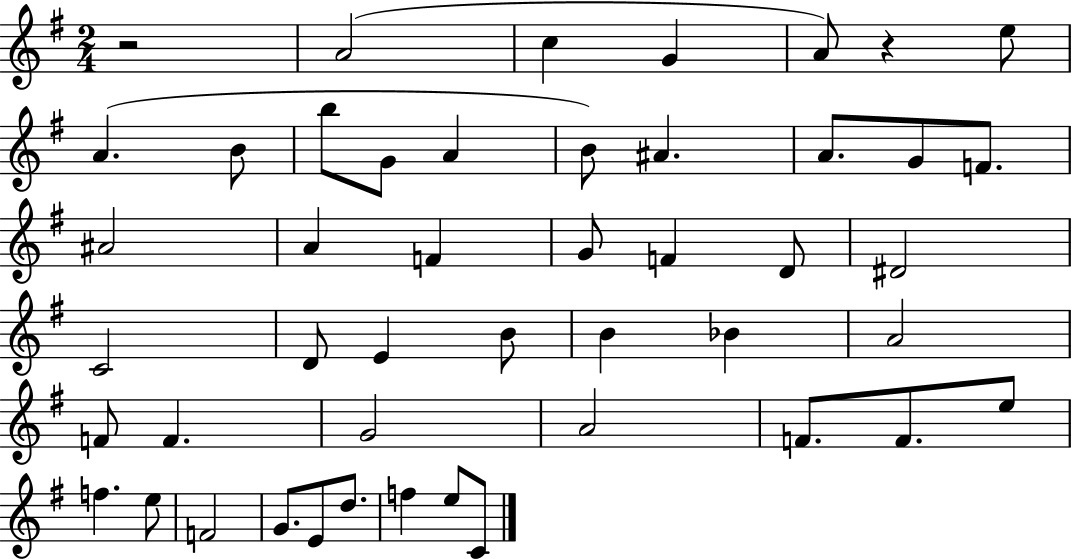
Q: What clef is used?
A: treble